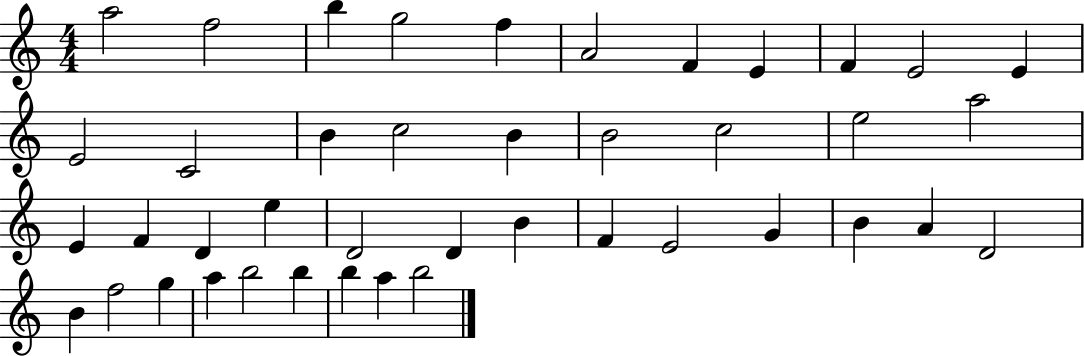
A5/h F5/h B5/q G5/h F5/q A4/h F4/q E4/q F4/q E4/h E4/q E4/h C4/h B4/q C5/h B4/q B4/h C5/h E5/h A5/h E4/q F4/q D4/q E5/q D4/h D4/q B4/q F4/q E4/h G4/q B4/q A4/q D4/h B4/q F5/h G5/q A5/q B5/h B5/q B5/q A5/q B5/h